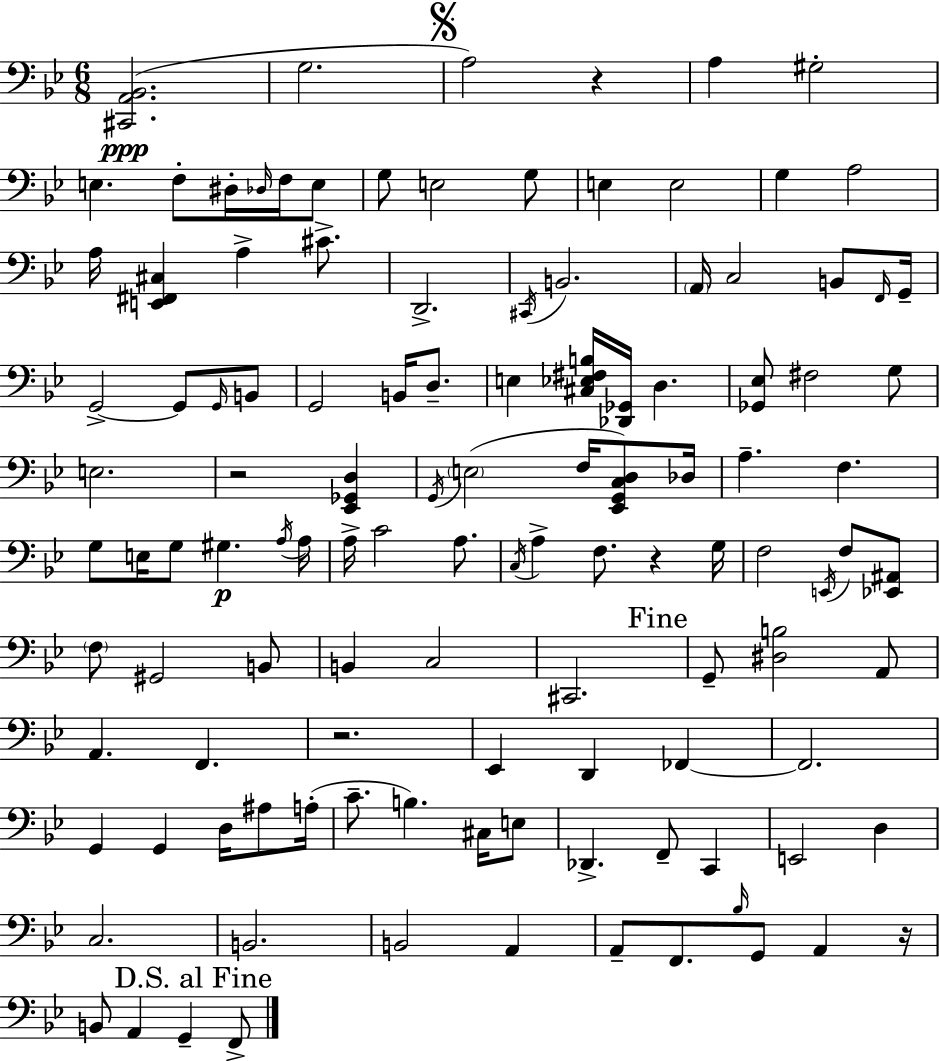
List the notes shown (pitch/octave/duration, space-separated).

[C#2,A2,Bb2]/h. G3/h. A3/h R/q A3/q G#3/h E3/q. F3/e D#3/s {Db3/s} F3/s E3/e G3/e E3/h G3/e E3/q E3/h G3/q A3/h A3/s [E2,F#2,C#3]/q A3/q C#4/e. D2/h. {C#2/s} B2/h. A2/s C3/h B2/e {F2/s} G2/s G2/h G2/e {G2/s} B2/e G2/h B2/s D3/e. E3/q [C#3,Eb3,F#3,B3]/s [Db2,Gb2]/s D3/q. [Gb2,Eb3]/e F#3/h G3/e E3/h. R/h [Eb2,Gb2,D3]/q {G2/s} E3/h F3/s [Eb2,G2,C3,D3]/e Db3/s A3/q. F3/q. G3/e E3/s G3/e G#3/q. {A3/s} A3/s A3/s C4/h A3/e. {C3/s} A3/q F3/e. R/q G3/s F3/h {E2/s} F3/e [Eb2,A#2]/e F3/e G#2/h B2/e B2/q C3/h C#2/h. G2/e [D#3,B3]/h A2/e A2/q. F2/q. R/h. Eb2/q D2/q Fb2/q Fb2/h. G2/q G2/q D3/s A#3/e A3/s C4/e. B3/q. C#3/s E3/e Db2/q. F2/e C2/q E2/h D3/q C3/h. B2/h. B2/h A2/q A2/e F2/e. {Bb3/s} G2/e A2/q R/s B2/e A2/q G2/q F2/e